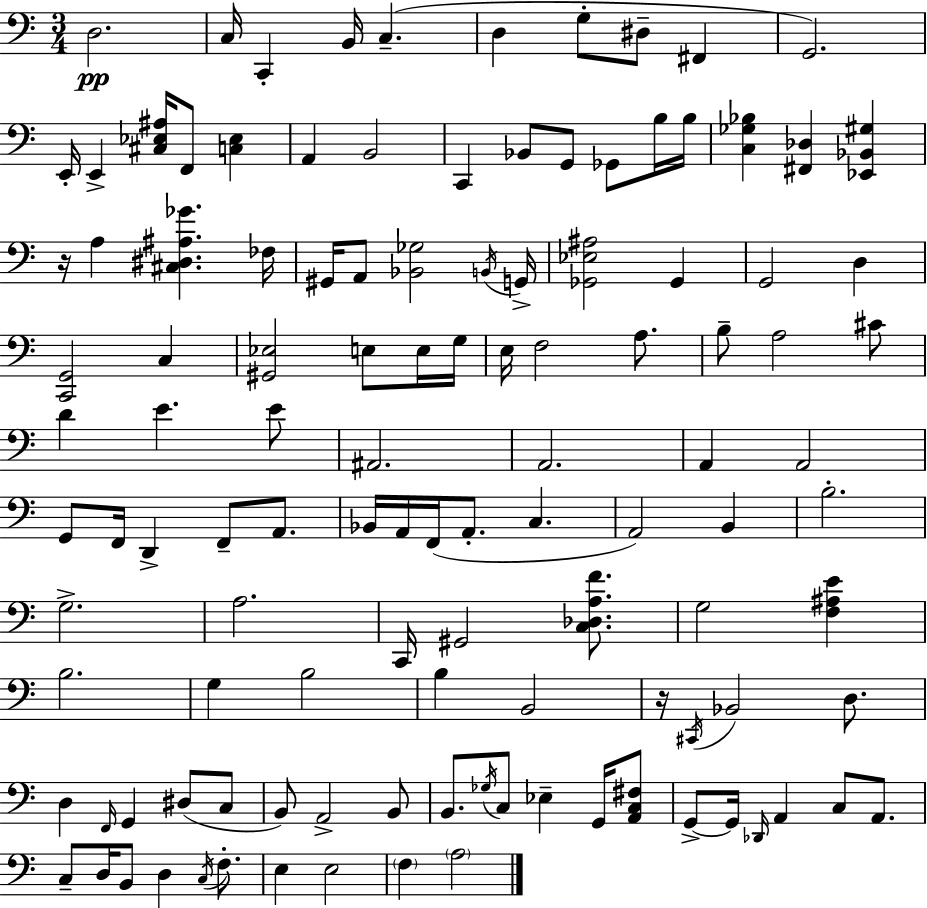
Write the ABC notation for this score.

X:1
T:
M:3/4
L:1/8
K:C clef=bass
!pp!D,6 | C,/2 .C,,2 B,,/2 (!tenuto!C,3 | D,2 .G, !tenuto!^D, ^F,,2 | G,,6) |
.E,,/2 !accent!E,,2 [^C,_E,^A,]/2 F,, [=C,_E,]2 | A,,2 B,,4 | C,,2 _B,, G,, _G,, =B,/2 =B,/2 | [C,_G,_B,]2 [^F,,_D,]2 [_E,,_B,,^G,]2 |
z/2 A,2 [^C,^D,^A,_G]3 _F,/2 | ^G,,/2 A,, [_B,,_G,]4 {/=B,,/2} !accent!=G,,/2 | [_G,,_E,^A,]4 _G,,2 | G,,4 D,2 |
[C,,G,,]4 C,2 | [^G,,_E,]4 =E, =E,/2 =G,/2 | E,/2 F,4 A,3/2 | !tenuto!B, A,4 ^C |
D2 E3 E | ^A,,6 | A,,6 | A,,2 A,,4 |
G,, F,,/2 !accent!D,,2 !tenuto!F,, A,,3/2 | _B,,/2 A,,/2 (F,,/2 .A,,3/2 C,3 | A,,4) B,,2 | .B,6 |
!accent!G,6 | A,6 | C,,/2 ^G,,4 [C,_D,A,F]3/2 | G,4 [F,^A,E]2 |
B,6 | G,2 B,4 | B,2 B,,4 | z/2 {/^C,,/2} _B,,4 D,3/2 |
D,2 {F,,/2} G,,2 (^D, C, | B,,) !accent!A,,4 B,, | B,,3/2 {/_G,/2} C, !tenuto!_E,2 =G,,/2 [A,,C,^F,] | !accent!G,,- G,,/2 {_D,,/2} A,,2 C, A,,3/2 |
!tenuto!C, D,/2 B,, D,2 {/C,/2} .F,3/2 | E,2 E,4 | F,2 A,4 |]